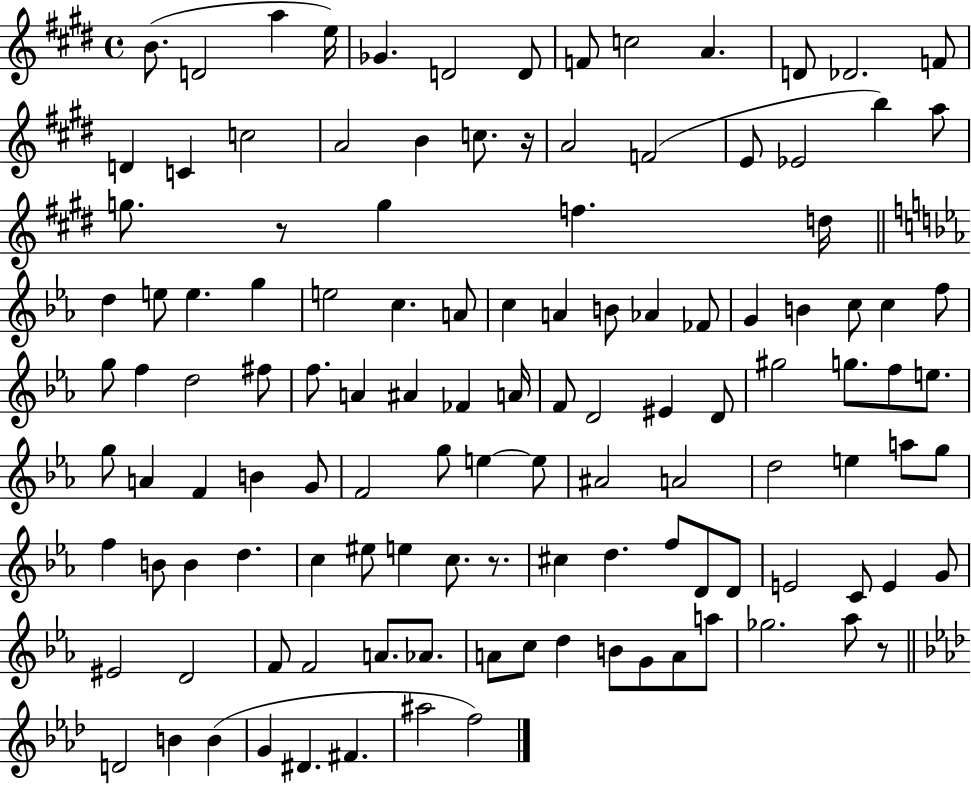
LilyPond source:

{
  \clef treble
  \time 4/4
  \defaultTimeSignature
  \key e \major
  b'8.( d'2 a''4 e''16) | ges'4. d'2 d'8 | f'8 c''2 a'4. | d'8 des'2. f'8 | \break d'4 c'4 c''2 | a'2 b'4 c''8. r16 | a'2 f'2( | e'8 ees'2 b''4) a''8 | \break g''8. r8 g''4 f''4. d''16 | \bar "||" \break \key ees \major d''4 e''8 e''4. g''4 | e''2 c''4. a'8 | c''4 a'4 b'8 aes'4 fes'8 | g'4 b'4 c''8 c''4 f''8 | \break g''8 f''4 d''2 fis''8 | f''8. a'4 ais'4 fes'4 a'16 | f'8 d'2 eis'4 d'8 | gis''2 g''8. f''8 e''8. | \break g''8 a'4 f'4 b'4 g'8 | f'2 g''8 e''4~ e''8 | ais'2 a'2 | d''2 e''4 a''8 g''8 | \break f''4 b'8 b'4 d''4. | c''4 eis''8 e''4 c''8. r8. | cis''4 d''4. f''8 d'8 d'8 | e'2 c'8 e'4 g'8 | \break eis'2 d'2 | f'8 f'2 a'8. aes'8. | a'8 c''8 d''4 b'8 g'8 a'8 a''8 | ges''2. aes''8 r8 | \break \bar "||" \break \key aes \major d'2 b'4 b'4( | g'4 dis'4. fis'4. | ais''2 f''2) | \bar "|."
}